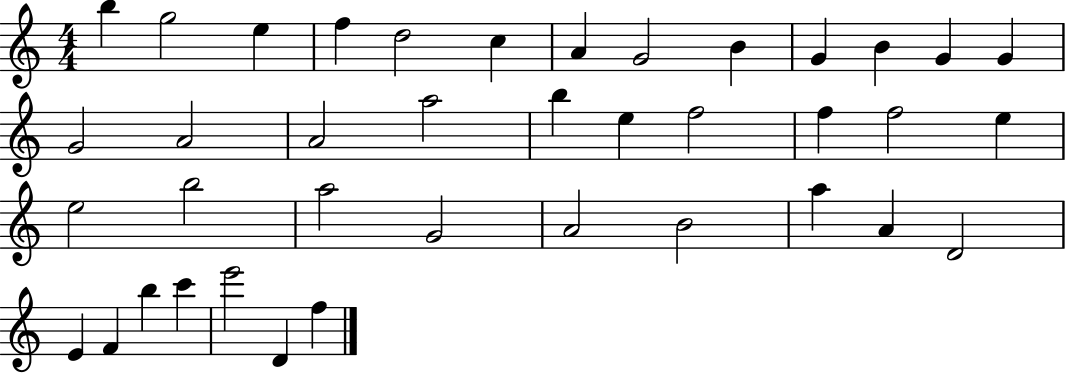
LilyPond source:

{
  \clef treble
  \numericTimeSignature
  \time 4/4
  \key c \major
  b''4 g''2 e''4 | f''4 d''2 c''4 | a'4 g'2 b'4 | g'4 b'4 g'4 g'4 | \break g'2 a'2 | a'2 a''2 | b''4 e''4 f''2 | f''4 f''2 e''4 | \break e''2 b''2 | a''2 g'2 | a'2 b'2 | a''4 a'4 d'2 | \break e'4 f'4 b''4 c'''4 | e'''2 d'4 f''4 | \bar "|."
}